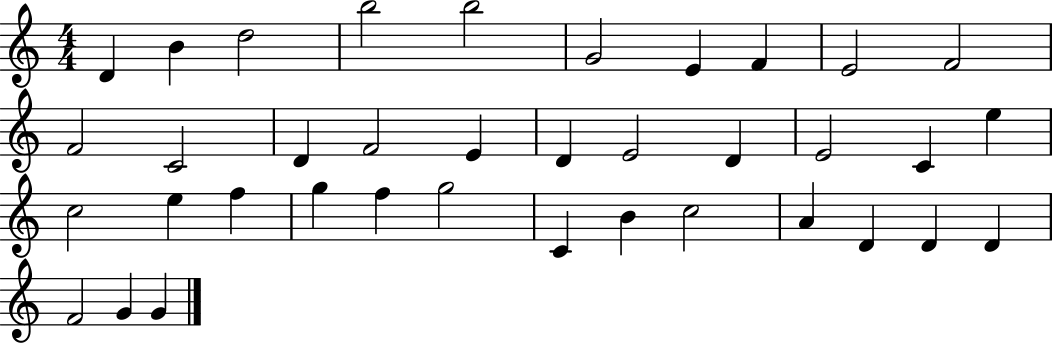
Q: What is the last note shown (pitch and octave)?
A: G4